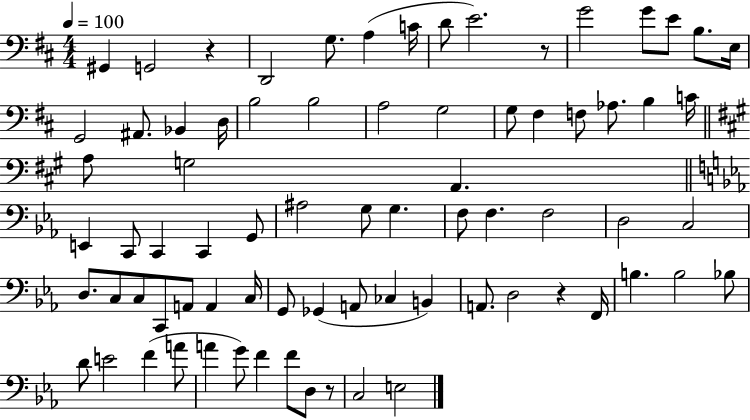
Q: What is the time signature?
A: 4/4